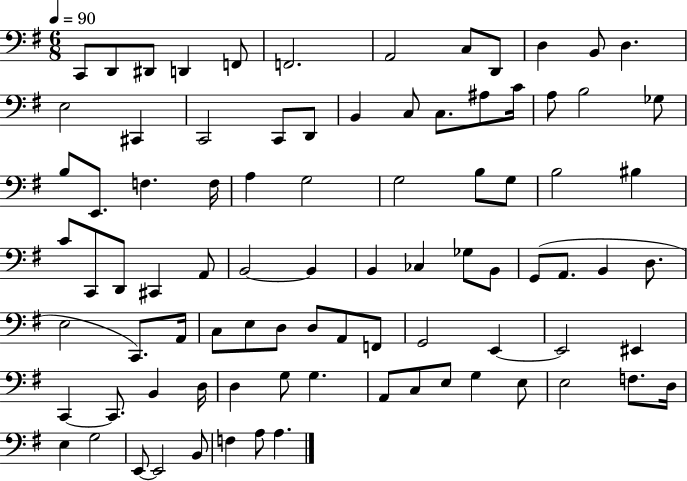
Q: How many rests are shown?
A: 0